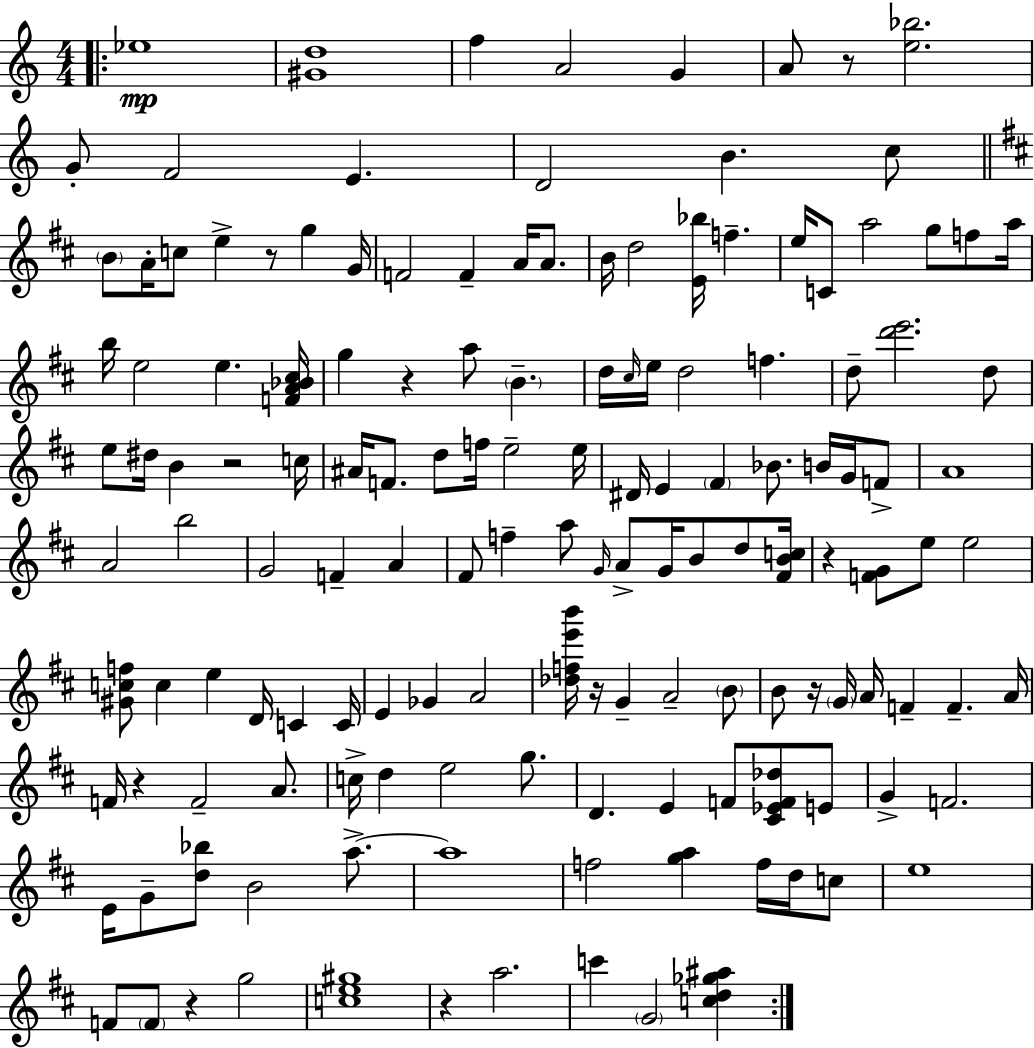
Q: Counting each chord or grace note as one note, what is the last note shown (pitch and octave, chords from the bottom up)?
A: [C5,D5,Gb5,A#5]